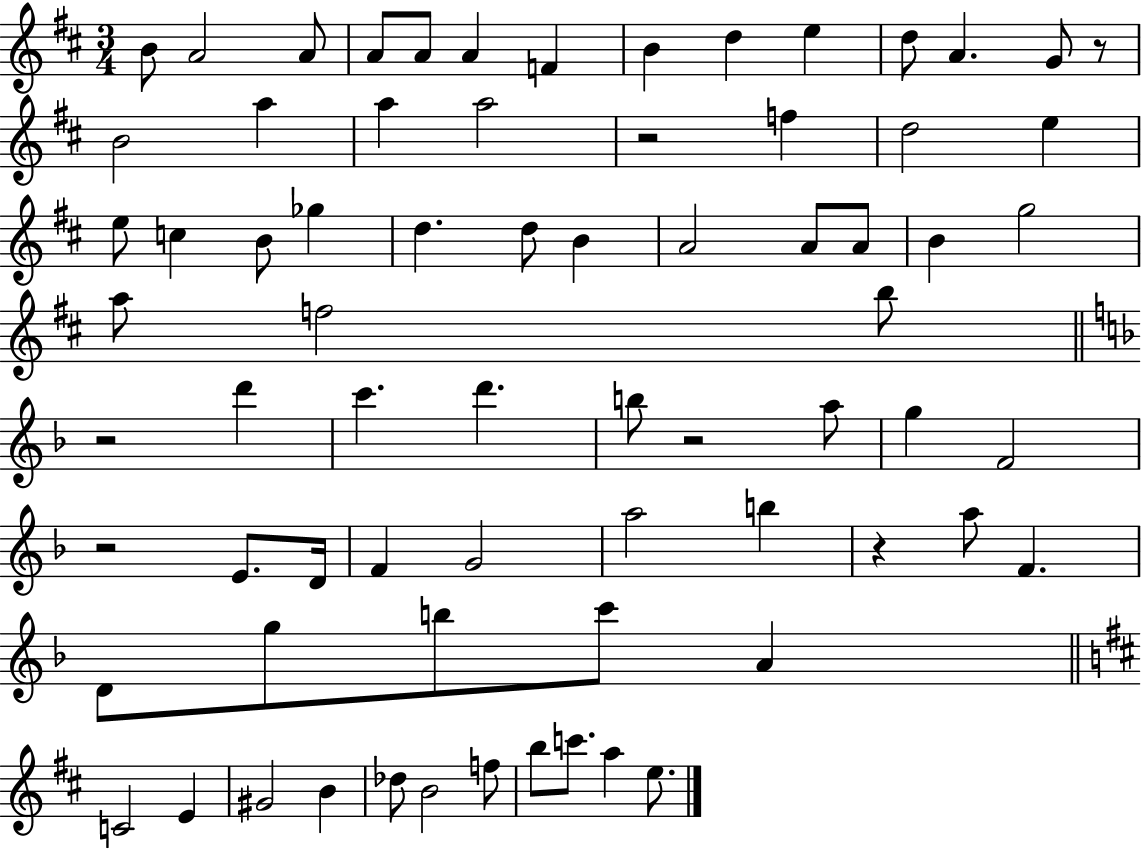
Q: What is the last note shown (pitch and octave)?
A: E5